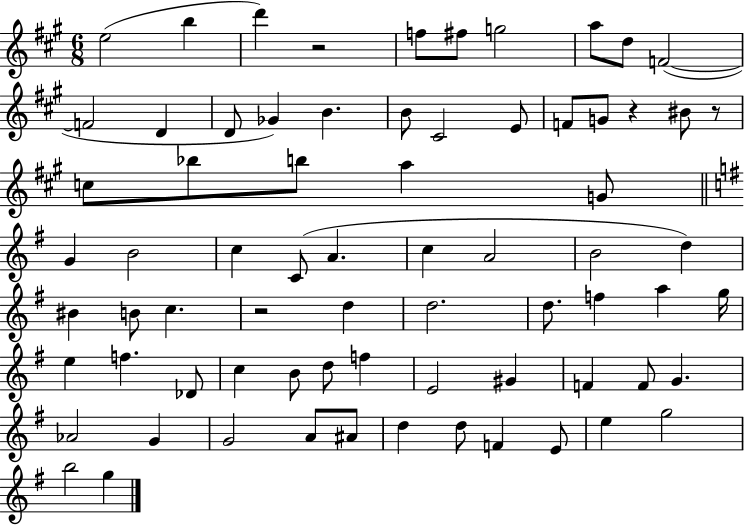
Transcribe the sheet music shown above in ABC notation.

X:1
T:
M:6/8
L:1/8
K:A
(e4 b2 | d'2) z4 | =f ^f =g4 | a d (=F4- |
=F4 D2 | D _G2) B3 | B C4 E | =F =G z2 ^B z |
=c _b =b a2 =G ||
K:G
G2 B4 | c2 (C A3 | c2 A4 | B4 d2) |
^B2 =B c3 | z4 d2 | d6 | d3/2 =f2 a2 g/2 |
e2 =f3 _D | c2 B d =f2 | E4 ^G2 | =F2 =F G3 |
_A4 G2 | G4 A ^A | d2 d =F2 E | e2 g4 |
b4 g2 |]